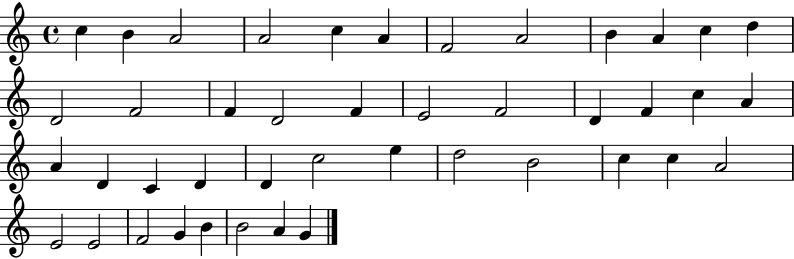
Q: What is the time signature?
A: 4/4